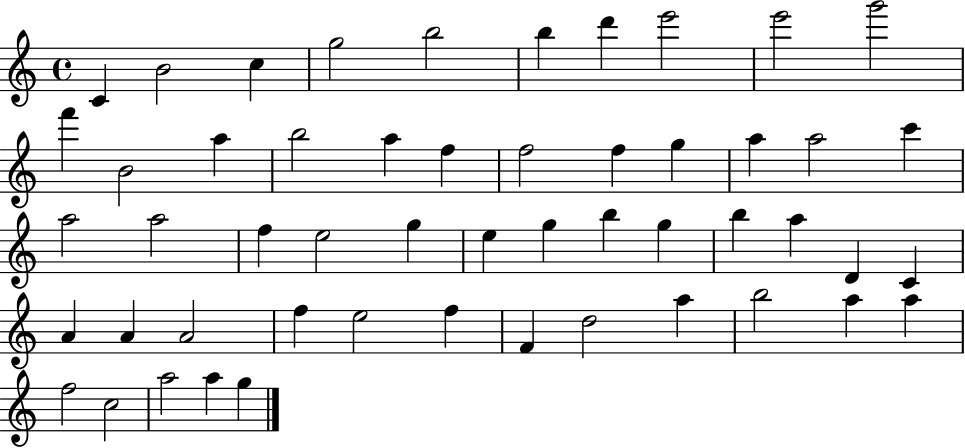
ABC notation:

X:1
T:
M:C
L:1/8
K:C
C2 B4 c2 | g4 b4 | b2 d'2 e'4 | e'4 g'4 |
f'2 B4 a2 | b4 a2 f2 | f4 f2 g2 | a2 a4 c'2 |
a4 a4 | f2 e4 g2 | e2 g2 b2 g2 | b2 a2 D2 C2 |
A2 A2 A4 | f2 e4 f2 | F2 d4 a2 | b4 a2 a2 |
f4 c4 | a4 a2 g2 |]